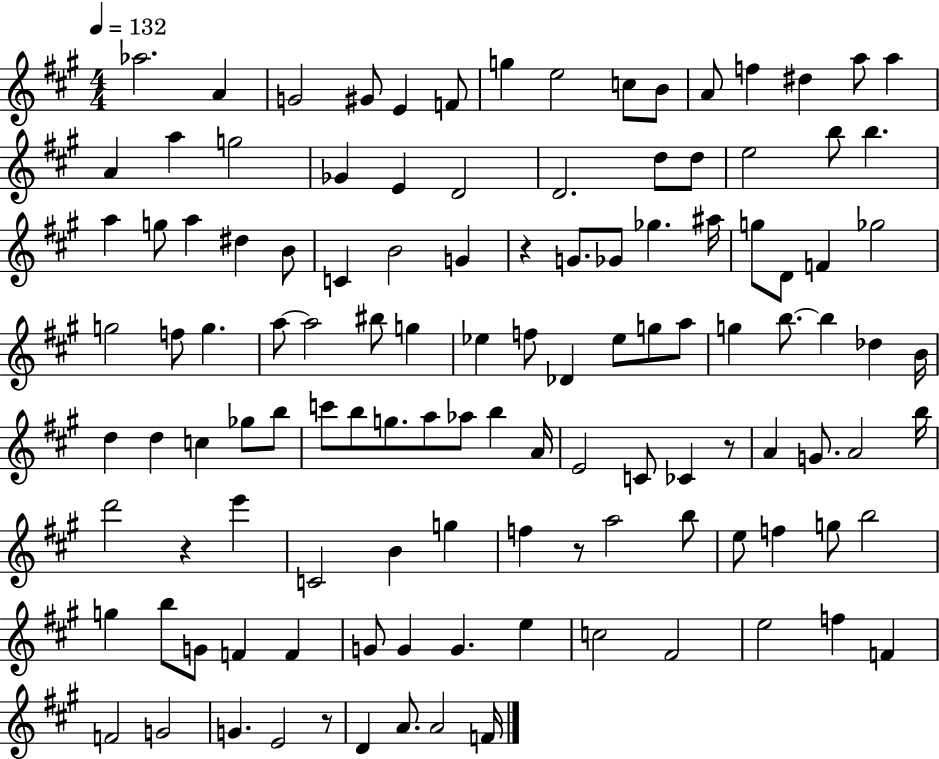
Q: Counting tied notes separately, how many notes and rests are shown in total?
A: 119